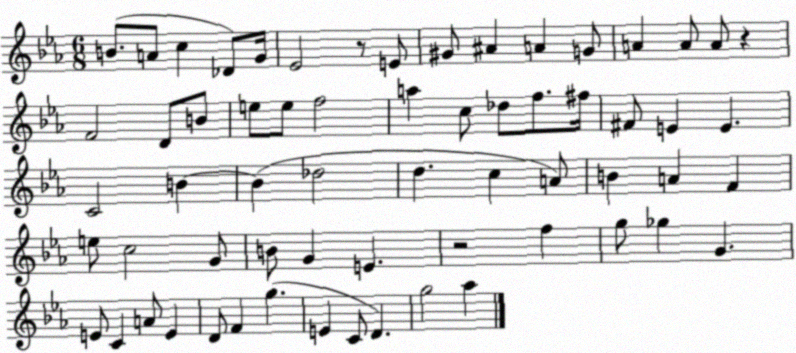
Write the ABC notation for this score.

X:1
T:
M:6/8
L:1/8
K:Eb
(=B3/2 =A c2 _D) G/2 | E4 z =E | ^G ^A2 =A2 =G | =A2 =A =A z2 |
F4 D =B | =e =e f4 | =a2 c _d f3/2 ^f/2 | ^F =E2 =E3 |
C4 =B2- | (=B2 _d4 | d3 c2 =A) | =B2 =A2 F2 |
=e c4 G | =B G2 =E3 | z4 f2 | g _g2 =G3 |
=E C2 =A =E2 | D F2 (g3 | =E2 C D3) | g4 a2 |]